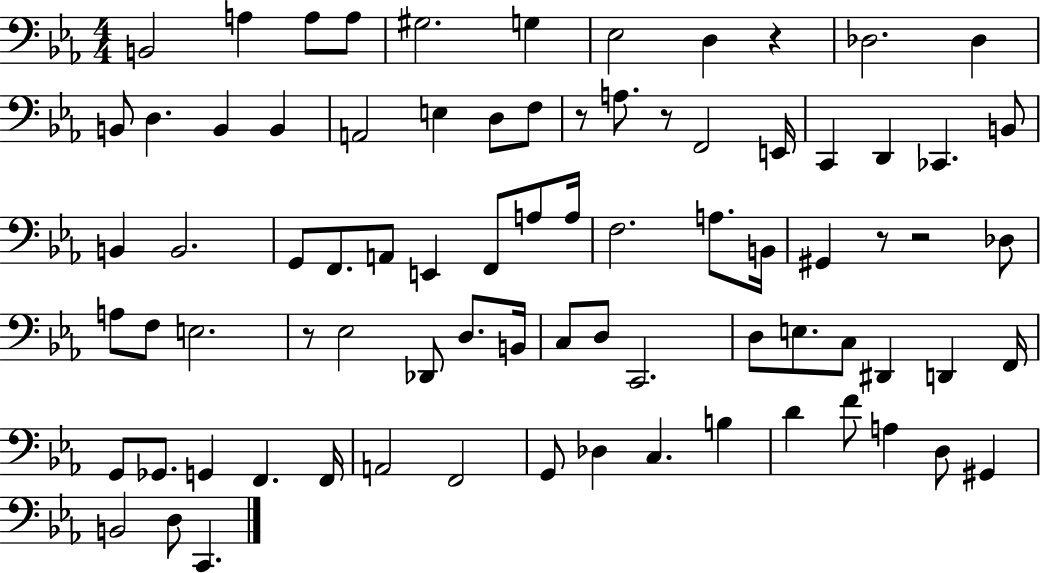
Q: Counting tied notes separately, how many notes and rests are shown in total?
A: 80